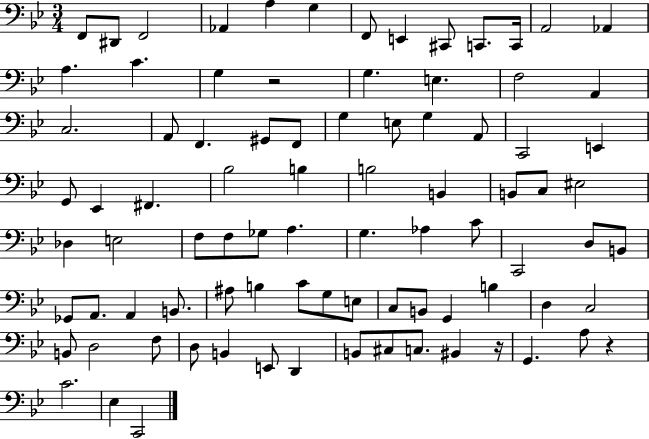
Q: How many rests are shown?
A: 3